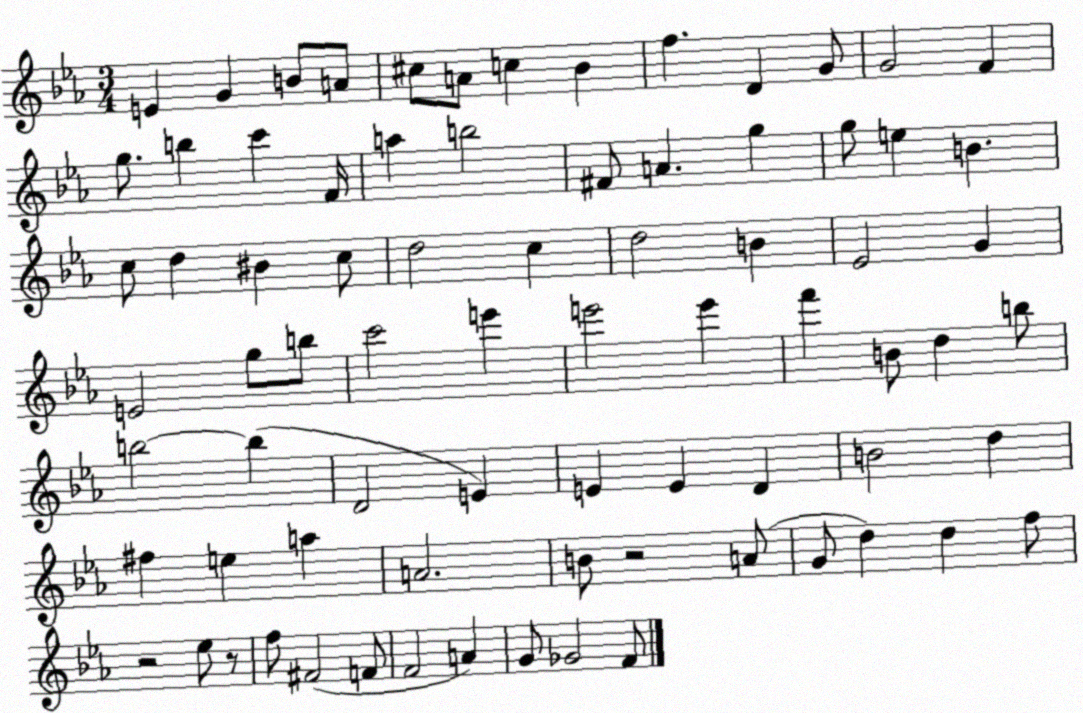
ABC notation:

X:1
T:
M:3/4
L:1/8
K:Eb
=E2 G2 =B =A | ^c =A =c2 B2 | f3 D2 G | G4 F2 |
g3/2 =b2 c'2 F/2 | =a2 =b4 | ^F =A3 g2 | g =e2 =B3 |
c d2 ^B2 c | d4 c2 | d4 =B2 | E4 G2 |
=E4 g =b | c'4 =e'2 | =e'4 =e'2 | f'2 =B d2 =b |
=b4- (=b2 | D4 =E2) | =E2 =E2 D2 | =B4 d2 |
^f2 =e2 =a2 | =A6 | =B z4 (=A | G d2) d2 f |
z4 e z | f (^F4 =F | F4 =A2) | G _G4 F |]